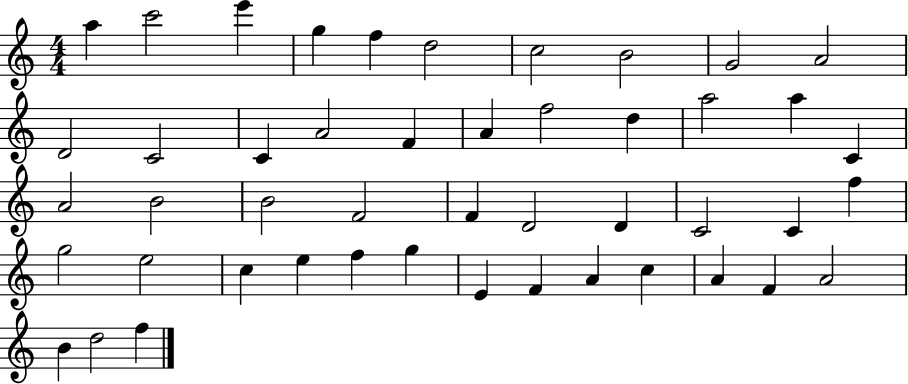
A5/q C6/h E6/q G5/q F5/q D5/h C5/h B4/h G4/h A4/h D4/h C4/h C4/q A4/h F4/q A4/q F5/h D5/q A5/h A5/q C4/q A4/h B4/h B4/h F4/h F4/q D4/h D4/q C4/h C4/q F5/q G5/h E5/h C5/q E5/q F5/q G5/q E4/q F4/q A4/q C5/q A4/q F4/q A4/h B4/q D5/h F5/q